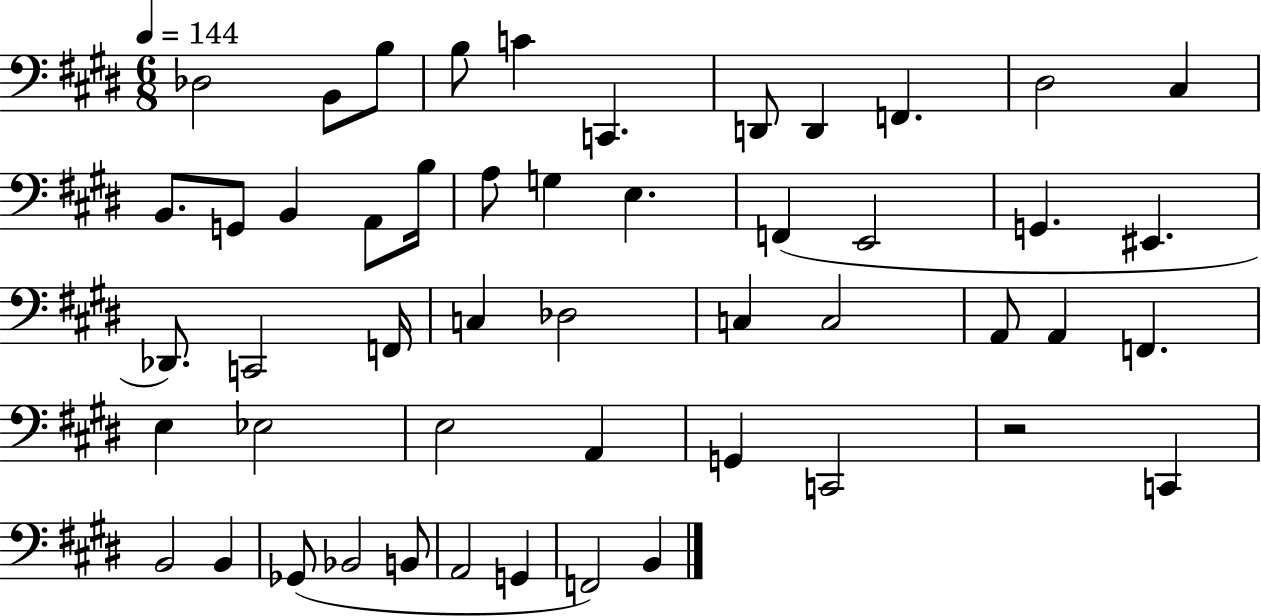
{
  \clef bass
  \numericTimeSignature
  \time 6/8
  \key e \major
  \tempo 4 = 144
  des2 b,8 b8 | b8 c'4 c,4. | d,8 d,4 f,4. | dis2 cis4 | \break b,8. g,8 b,4 a,8 b16 | a8 g4 e4. | f,4( e,2 | g,4. eis,4. | \break des,8.) c,2 f,16 | c4 des2 | c4 c2 | a,8 a,4 f,4. | \break e4 ees2 | e2 a,4 | g,4 c,2 | r2 c,4 | \break b,2 b,4 | ges,8( bes,2 b,8 | a,2 g,4 | f,2) b,4 | \break \bar "|."
}